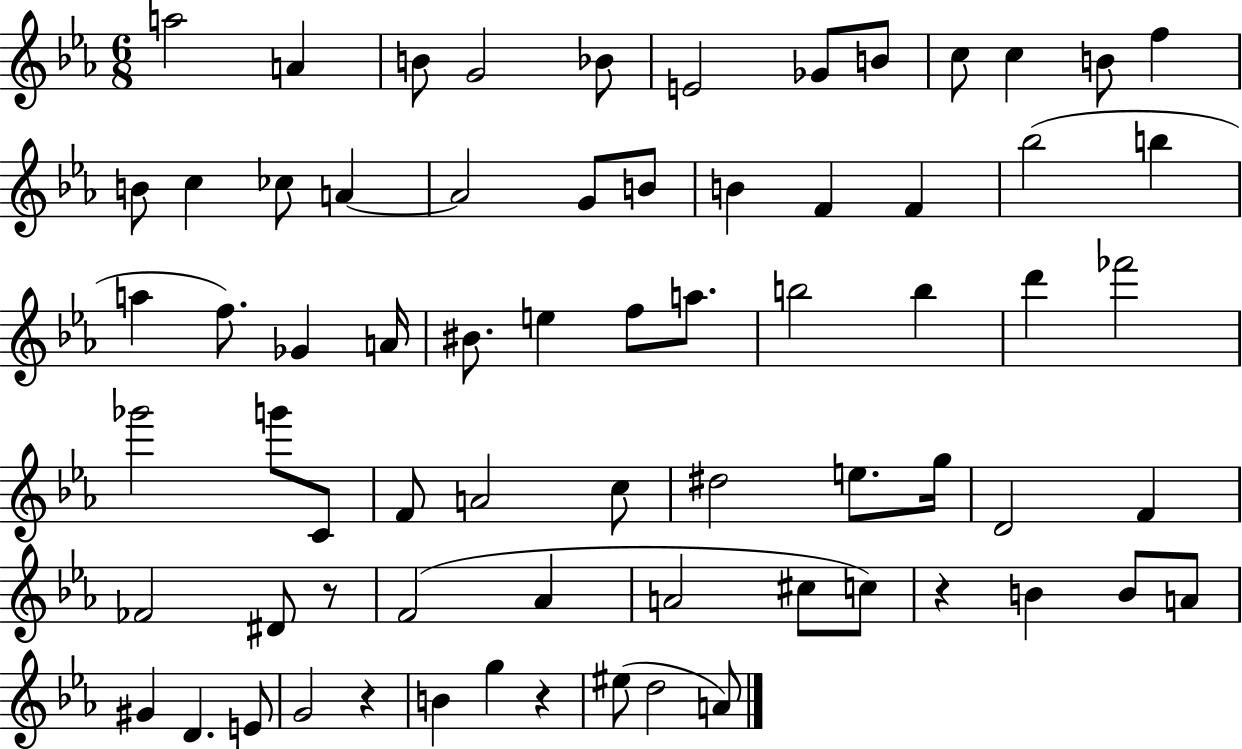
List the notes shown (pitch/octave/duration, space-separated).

A5/h A4/q B4/e G4/h Bb4/e E4/h Gb4/e B4/e C5/e C5/q B4/e F5/q B4/e C5/q Cb5/e A4/q A4/h G4/e B4/e B4/q F4/q F4/q Bb5/h B5/q A5/q F5/e. Gb4/q A4/s B#4/e. E5/q F5/e A5/e. B5/h B5/q D6/q Fb6/h Gb6/h G6/e C4/e F4/e A4/h C5/e D#5/h E5/e. G5/s D4/h F4/q Fb4/h D#4/e R/e F4/h Ab4/q A4/h C#5/e C5/e R/q B4/q B4/e A4/e G#4/q D4/q. E4/e G4/h R/q B4/q G5/q R/q E#5/e D5/h A4/e